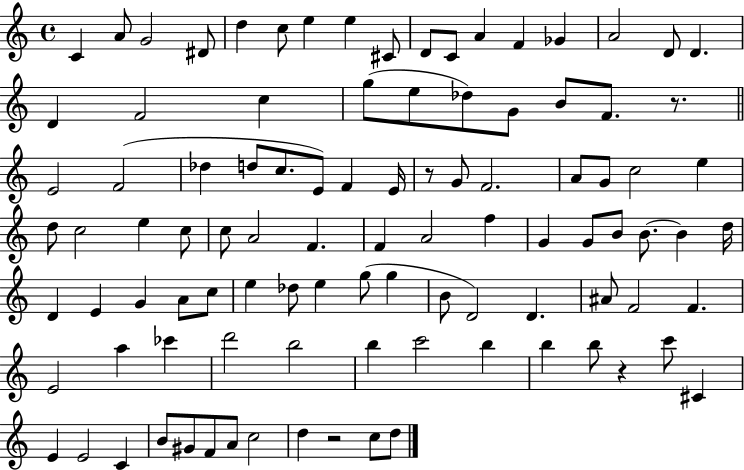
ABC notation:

X:1
T:
M:C
L:1/8
K:C
C2 A G4 ^D | d2 c e2 e2 ^C | D C A2 F2 _G2 | A4 D D3 |
D2 F4 c2 | (g e _d) G B F3/2 z3/2 ||
K:C
E4 (F4 | _d2 =d c3/2 E) F2 E/2 | z G F6 | A G c4 e2 |
d c4 e2 c | c A4 F3 | F2 A4 f2 | G2 G B B3/2- B2 d/2 |
D2 E2 G2 A c | e2 _d e2 (g g2 | B D4) D3 | ^A F4 F3 |
E4 a2 _c'2 | d'4 b4 | b2 c'4 b2 | b2 b z2 c' ^C2 |
E2 E4 C2 | B ^G F A c4 | d2 z4 c d |]